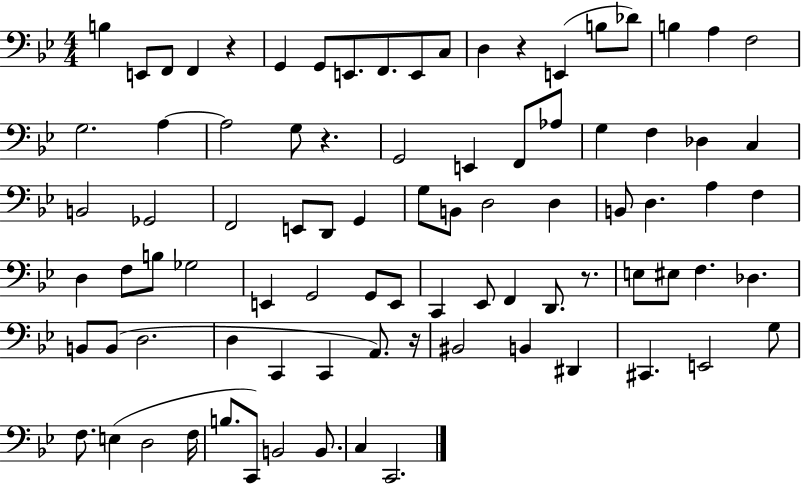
X:1
T:
M:4/4
L:1/8
K:Bb clef=bass
=B,2 =E,, F,, F,,2 z2 | G,,2 G,, =E,,3/2 F,,3/2 =E,, C, | D,2 z2 (=E,,2 =B, _D) | =B,2 A,2 F,4 |
G,6 A,2- | A,4 G, z3 | G,,4 =E,,2 F,, _A, | G,2 F,2 _D,2 C,2 |
=B,,4 _G,,4 | F,,4 =E,, D,, G,,2 | G, =B,, D,4 D,2 | =B,, D,3 A,2 F,2 |
D,2 F, =B, _G,4 | =E,,2 G,,4 G,, =E,, | C,,2 E,, F,,2 D,,3/2 z3/2 | =E, ^E, F,3 _D,3 |
=B,, (=B,, D,6 | D,2 C,,2 C,,2 A,,3/2) z/2 | ^B,,4 =B,,2 ^D,,2 | ^C,,3 =E,,4 G, |
F,3/2 (=E,2 D,4 F,/2 | =B,3/2 C,,) =B,,4 =B,,3/2 | C,2 C,,6 |]